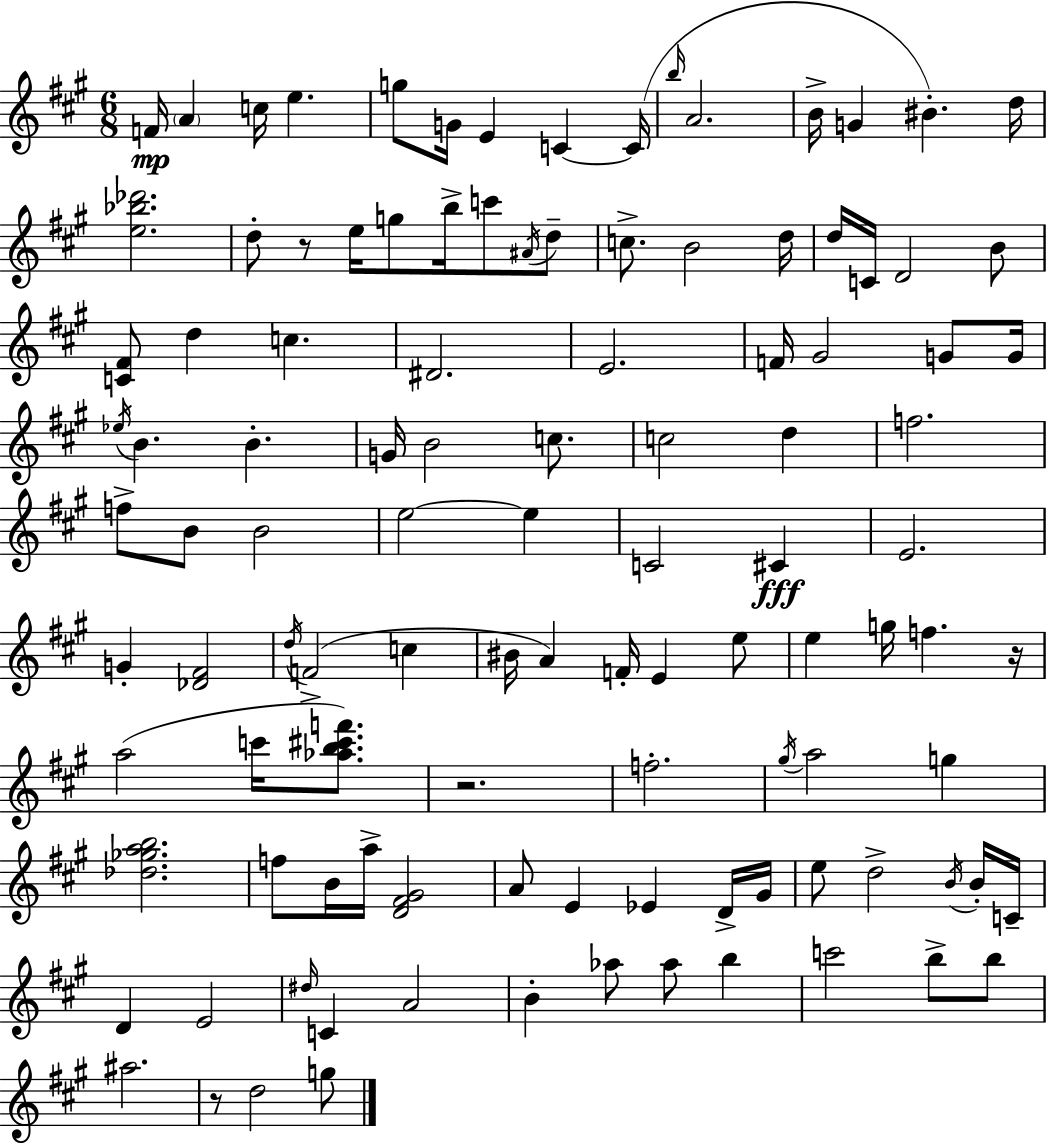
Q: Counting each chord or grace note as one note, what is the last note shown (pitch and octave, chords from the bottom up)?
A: G5